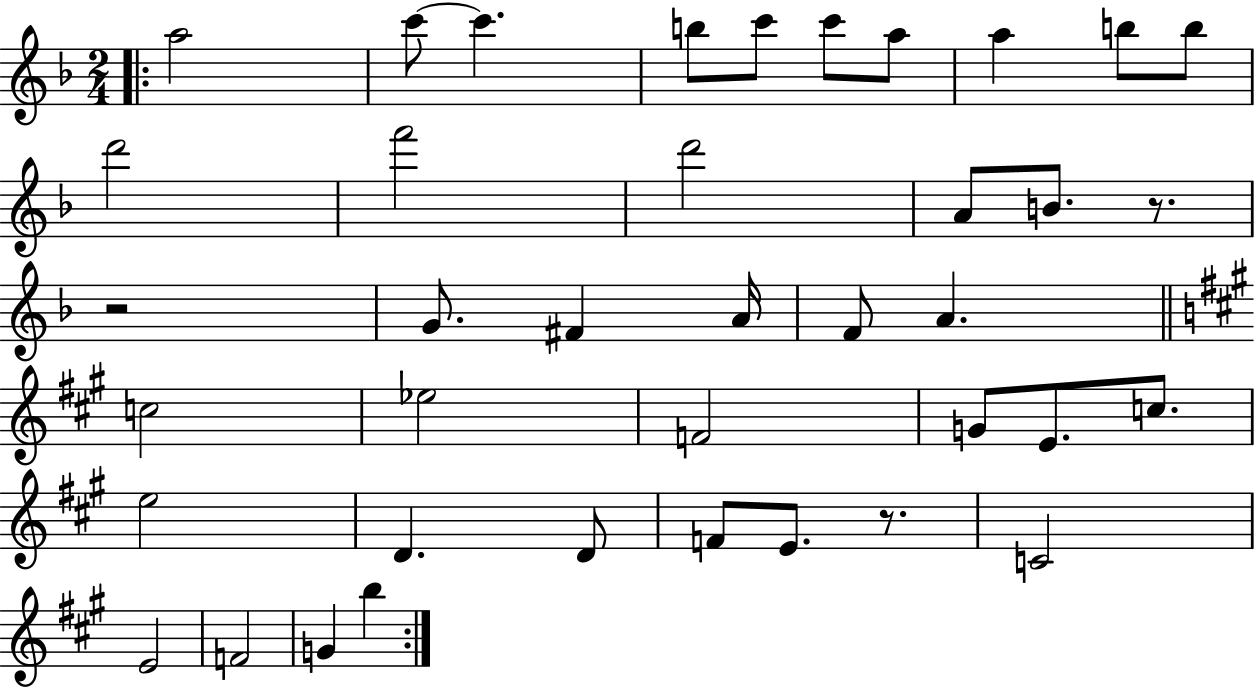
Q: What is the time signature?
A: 2/4